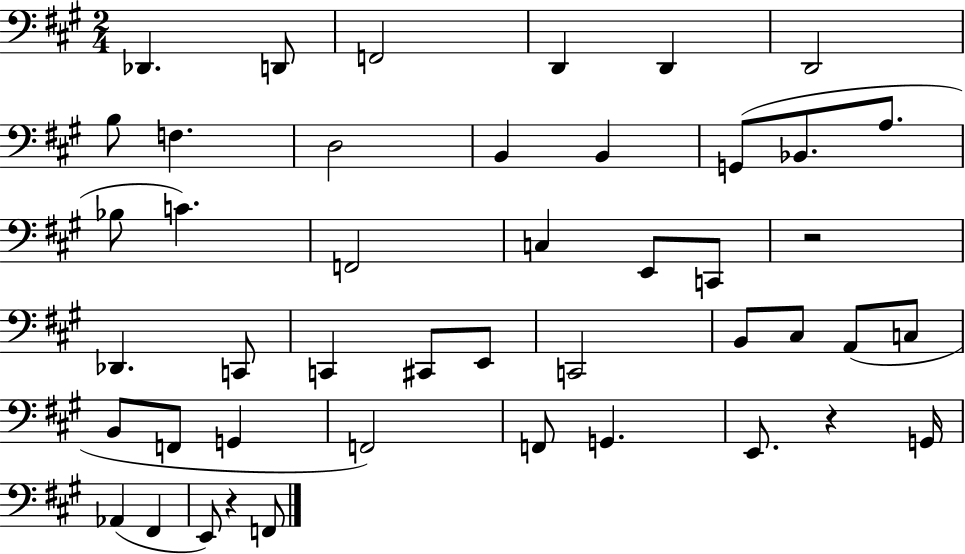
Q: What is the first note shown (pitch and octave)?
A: Db2